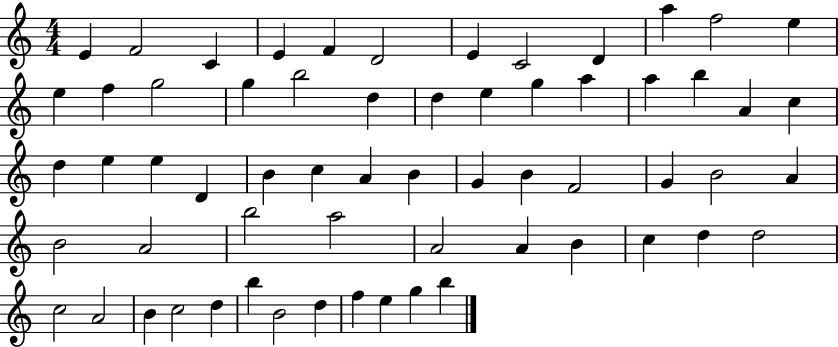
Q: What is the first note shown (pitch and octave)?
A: E4